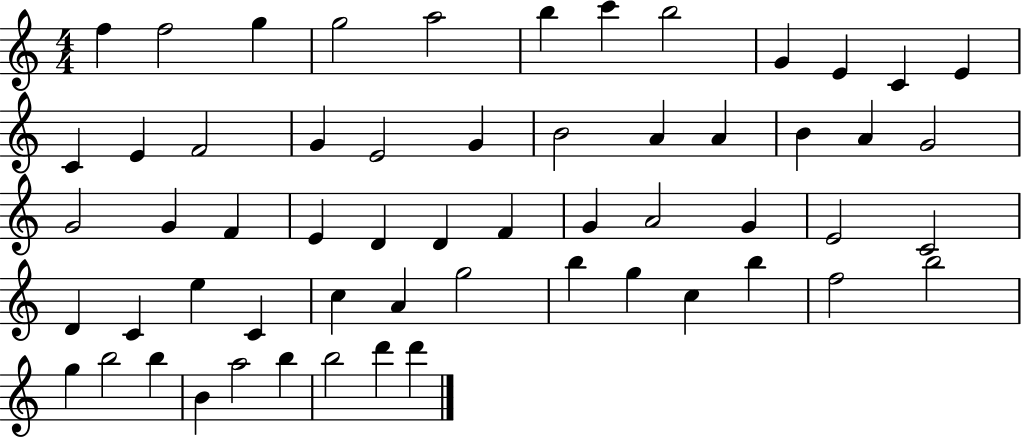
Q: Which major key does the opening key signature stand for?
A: C major